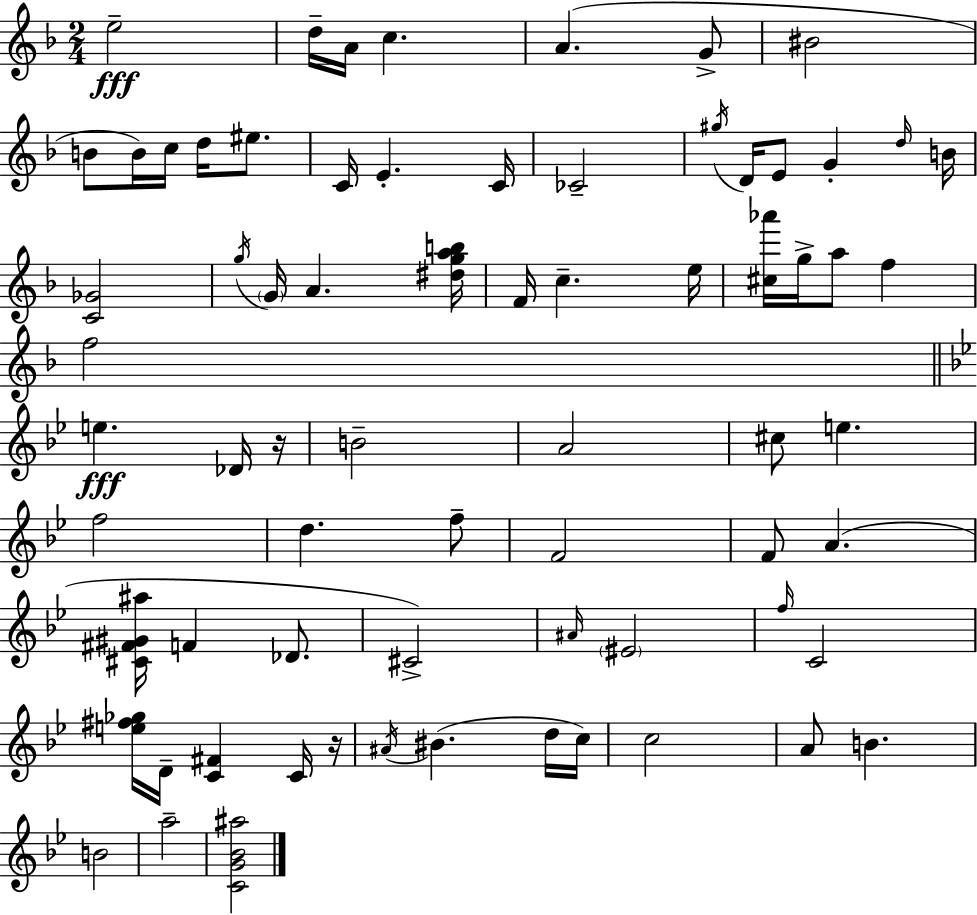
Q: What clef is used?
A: treble